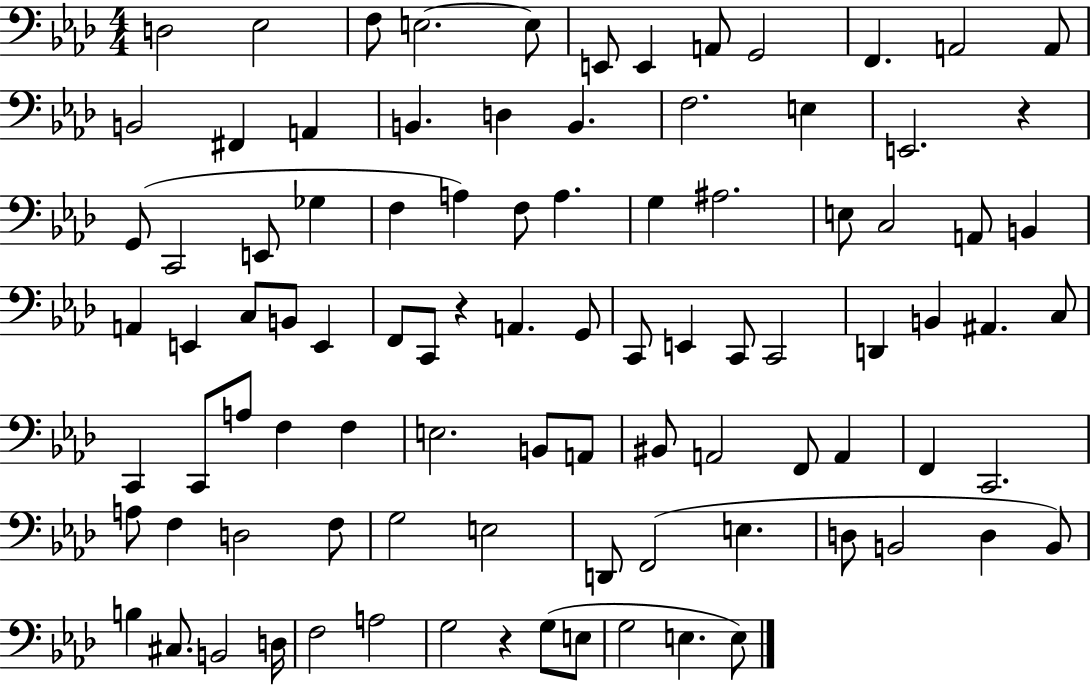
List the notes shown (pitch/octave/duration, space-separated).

D3/h Eb3/h F3/e E3/h. E3/e E2/e E2/q A2/e G2/h F2/q. A2/h A2/e B2/h F#2/q A2/q B2/q. D3/q B2/q. F3/h. E3/q E2/h. R/q G2/e C2/h E2/e Gb3/q F3/q A3/q F3/e A3/q. G3/q A#3/h. E3/e C3/h A2/e B2/q A2/q E2/q C3/e B2/e E2/q F2/e C2/e R/q A2/q. G2/e C2/e E2/q C2/e C2/h D2/q B2/q A#2/q. C3/e C2/q C2/e A3/e F3/q F3/q E3/h. B2/e A2/e B#2/e A2/h F2/e A2/q F2/q C2/h. A3/e F3/q D3/h F3/e G3/h E3/h D2/e F2/h E3/q. D3/e B2/h D3/q B2/e B3/q C#3/e. B2/h D3/s F3/h A3/h G3/h R/q G3/e E3/e G3/h E3/q. E3/e